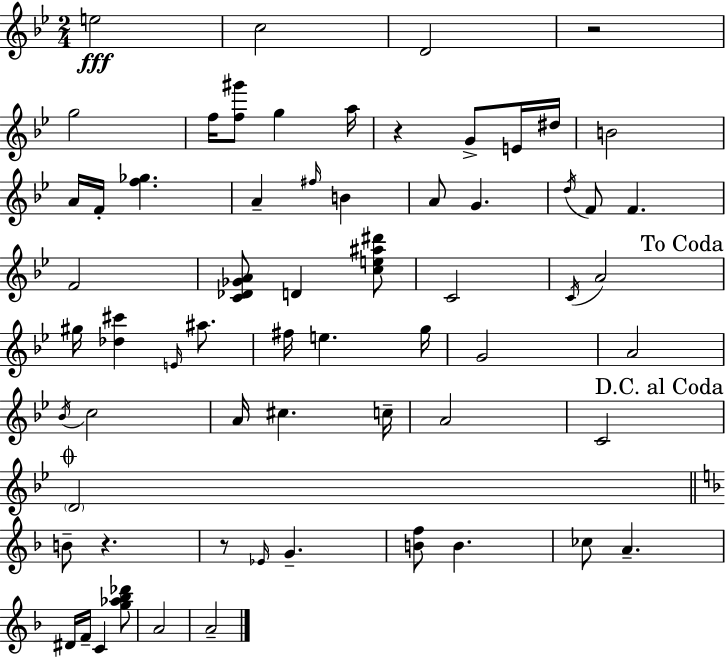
X:1
T:
M:2/4
L:1/8
K:Bb
!fff!=e4 | c4 | D4 | z4 |
g4 | f/2 [f^g'] =g2 a/2 | z2 !accent!G =E/2 ^d/2 | =B4 |
A/2 .F/2 [f_g]3 | !tenuto!A2 {^f/2} =B2 | A G3 | {/d/2} F F3 |
F4 | [C_D_GA] =D2 [c=e^a^d'] | C4 | {/C/2} A4 "^To Coda"|
^g/2 [_d^c']2 {=E/2} ^a3/2 | ^f/2 =e3 g/2 | G4 | A4 |
{/B/2} c4 | A/2 ^c3 !tenuto!=c/2 | A4 | C4 "^D.C. al Coda"|
!coda!D4 ||
K:Dm
!tenuto!=B z3 | z {_E/2} !tenuto!G3 | [=Bf] =B3 | _c !tenuto!A3 |
^D/2 !tenuto!F/2 C2 [g_ab_d'] | A4 | !tenuto!A4 |]